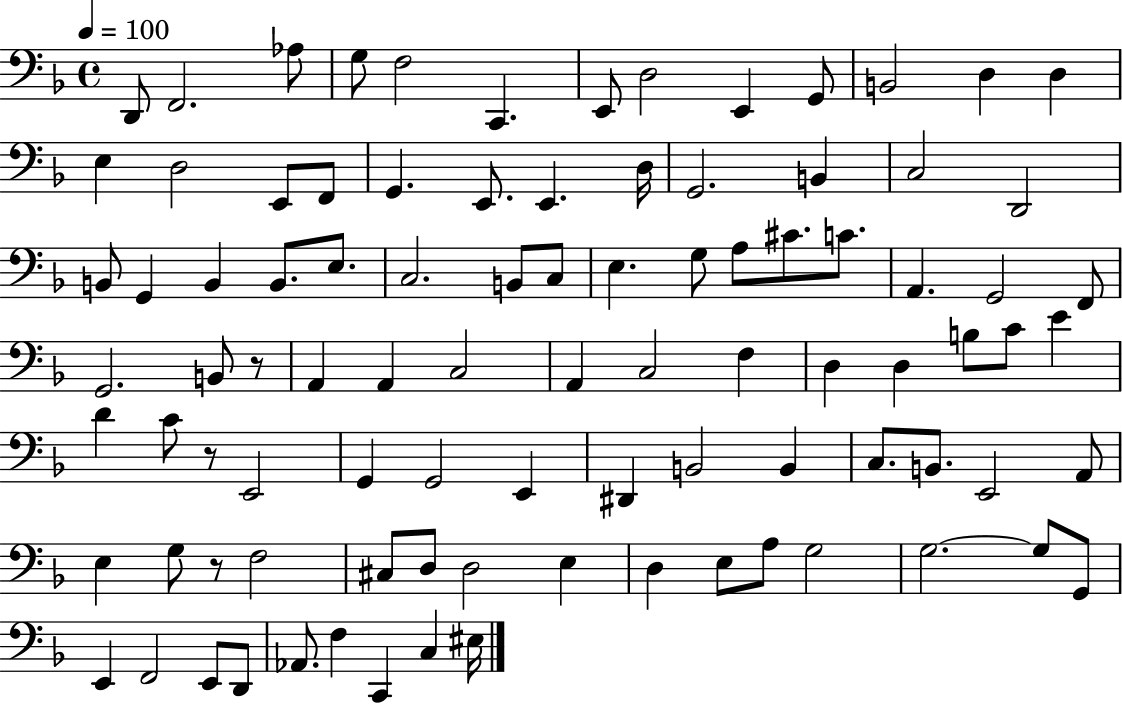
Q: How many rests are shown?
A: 3